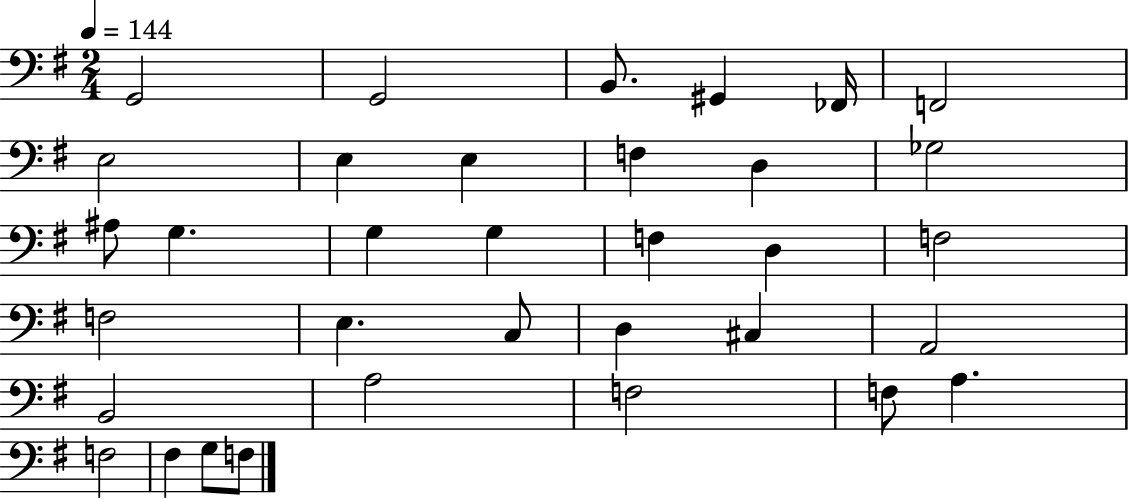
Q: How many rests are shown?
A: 0